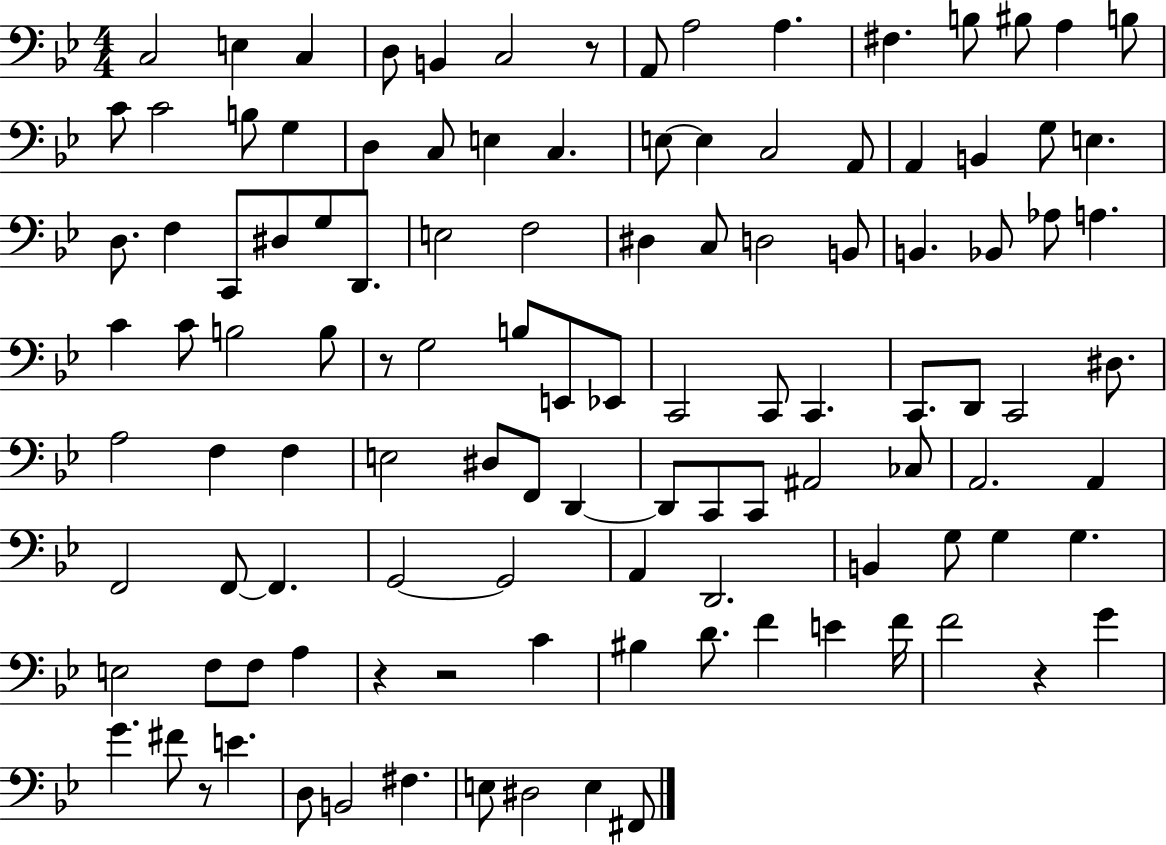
{
  \clef bass
  \numericTimeSignature
  \time 4/4
  \key bes \major
  c2 e4 c4 | d8 b,4 c2 r8 | a,8 a2 a4. | fis4. b8 bis8 a4 b8 | \break c'8 c'2 b8 g4 | d4 c8 e4 c4. | e8~ e4 c2 a,8 | a,4 b,4 g8 e4. | \break d8. f4 c,8 dis8 g8 d,8. | e2 f2 | dis4 c8 d2 b,8 | b,4. bes,8 aes8 a4. | \break c'4 c'8 b2 b8 | r8 g2 b8 e,8 ees,8 | c,2 c,8 c,4. | c,8. d,8 c,2 dis8. | \break a2 f4 f4 | e2 dis8 f,8 d,4~ | d,8 c,8 c,8 ais,2 ces8 | a,2. a,4 | \break f,2 f,8~ f,4. | g,2~ g,2 | a,4 d,2. | b,4 g8 g4 g4. | \break e2 f8 f8 a4 | r4 r2 c'4 | bis4 d'8. f'4 e'4 f'16 | f'2 r4 g'4 | \break g'4. fis'8 r8 e'4. | d8 b,2 fis4. | e8 dis2 e4 fis,8 | \bar "|."
}